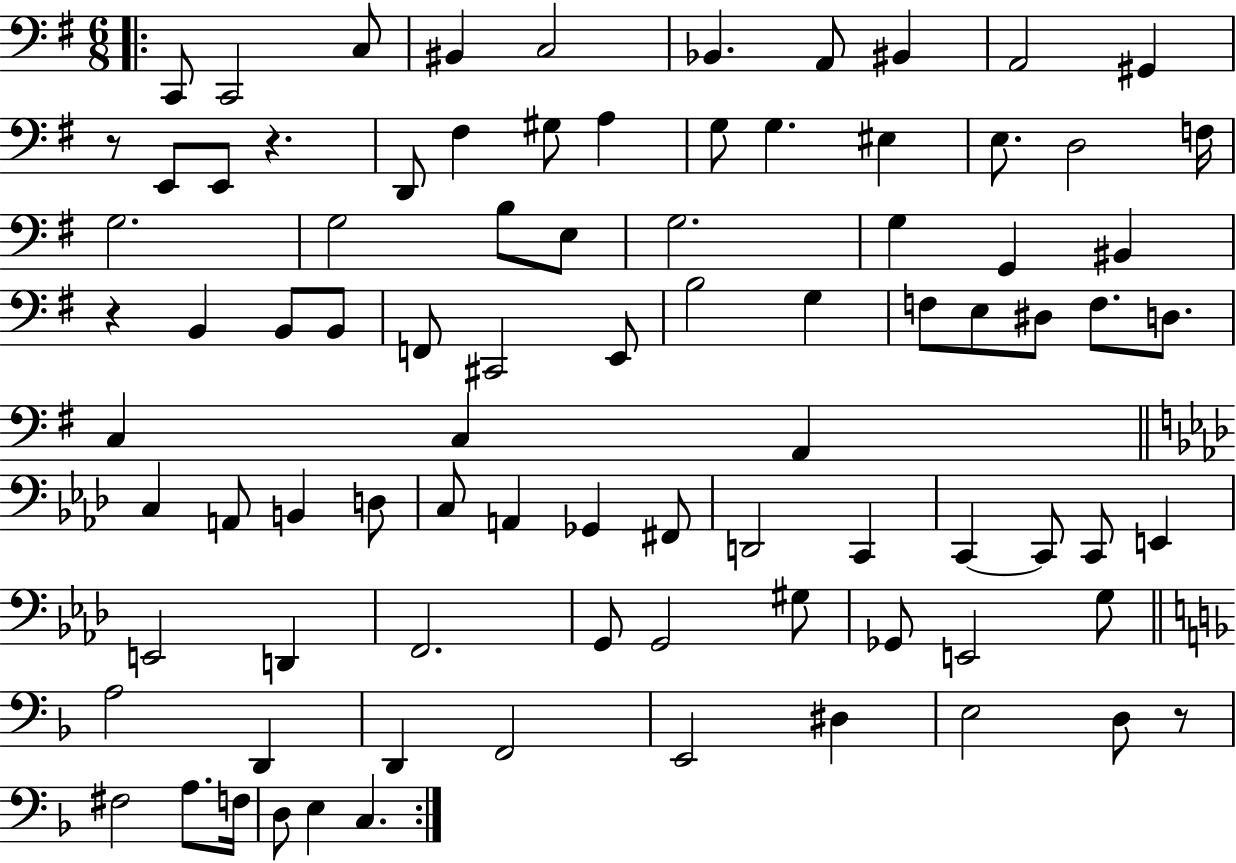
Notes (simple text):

C2/e C2/h C3/e B#2/q C3/h Bb2/q. A2/e B#2/q A2/h G#2/q R/e E2/e E2/e R/q. D2/e F#3/q G#3/e A3/q G3/e G3/q. E#3/q E3/e. D3/h F3/s G3/h. G3/h B3/e E3/e G3/h. G3/q G2/q B#2/q R/q B2/q B2/e B2/e F2/e C#2/h E2/e B3/h G3/q F3/e E3/e D#3/e F3/e. D3/e. C3/q C3/q A2/q C3/q A2/e B2/q D3/e C3/e A2/q Gb2/q F#2/e D2/h C2/q C2/q C2/e C2/e E2/q E2/h D2/q F2/h. G2/e G2/h G#3/e Gb2/e E2/h G3/e A3/h D2/q D2/q F2/h E2/h D#3/q E3/h D3/e R/e F#3/h A3/e. F3/s D3/e E3/q C3/q.